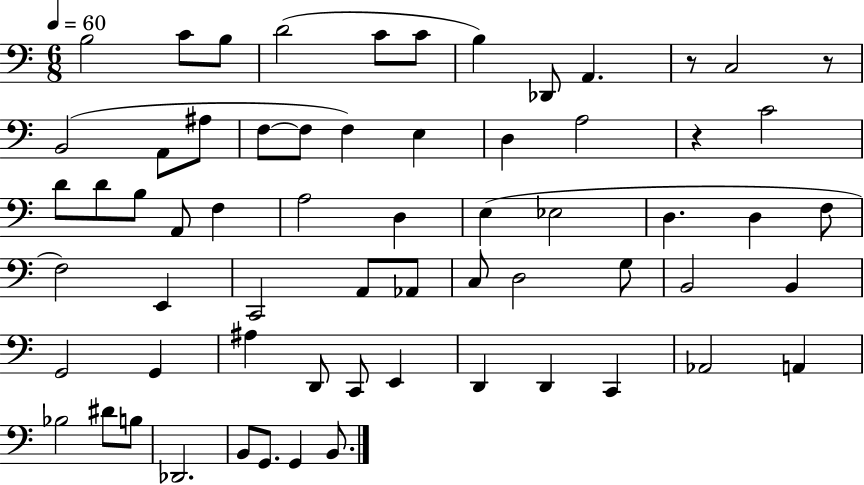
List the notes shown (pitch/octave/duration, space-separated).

B3/h C4/e B3/e D4/h C4/e C4/e B3/q Db2/e A2/q. R/e C3/h R/e B2/h A2/e A#3/e F3/e F3/e F3/q E3/q D3/q A3/h R/q C4/h D4/e D4/e B3/e A2/e F3/q A3/h D3/q E3/q Eb3/h D3/q. D3/q F3/e F3/h E2/q C2/h A2/e Ab2/e C3/e D3/h G3/e B2/h B2/q G2/h G2/q A#3/q D2/e C2/e E2/q D2/q D2/q C2/q Ab2/h A2/q Bb3/h D#4/e B3/e Db2/h. B2/e G2/e. G2/q B2/e.